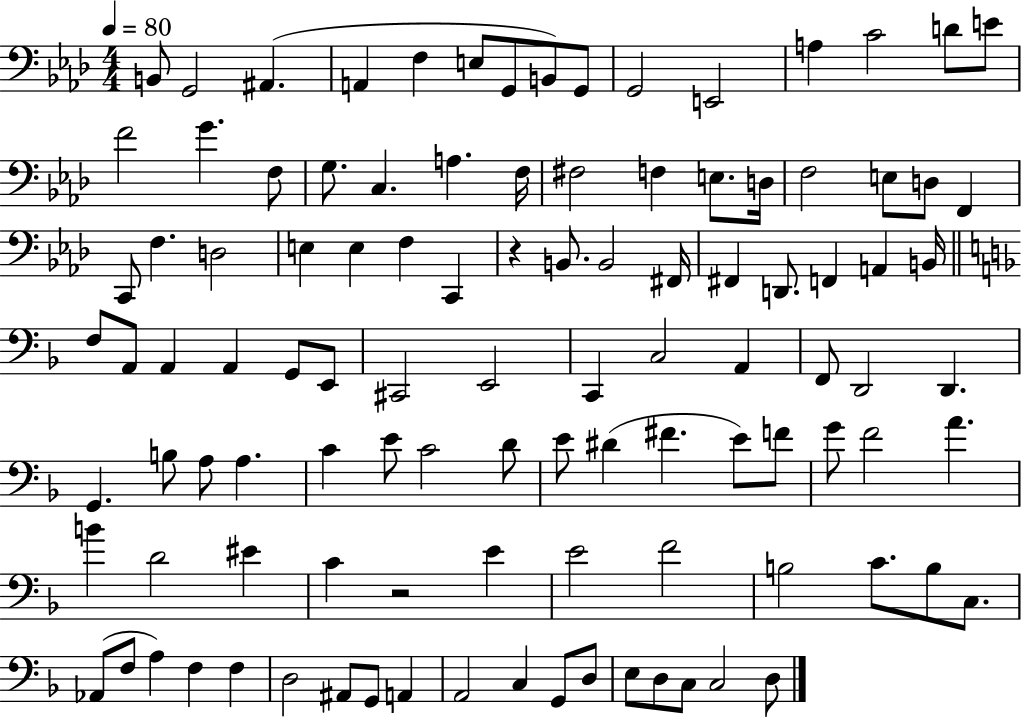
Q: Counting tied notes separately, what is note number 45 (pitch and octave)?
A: B2